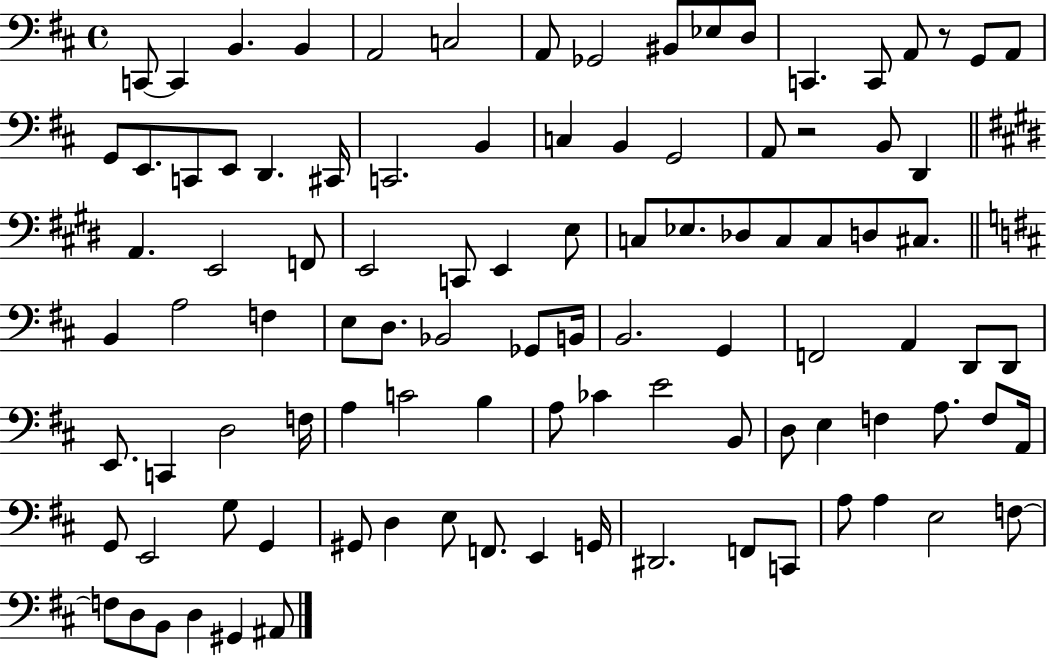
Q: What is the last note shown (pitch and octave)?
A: A#2